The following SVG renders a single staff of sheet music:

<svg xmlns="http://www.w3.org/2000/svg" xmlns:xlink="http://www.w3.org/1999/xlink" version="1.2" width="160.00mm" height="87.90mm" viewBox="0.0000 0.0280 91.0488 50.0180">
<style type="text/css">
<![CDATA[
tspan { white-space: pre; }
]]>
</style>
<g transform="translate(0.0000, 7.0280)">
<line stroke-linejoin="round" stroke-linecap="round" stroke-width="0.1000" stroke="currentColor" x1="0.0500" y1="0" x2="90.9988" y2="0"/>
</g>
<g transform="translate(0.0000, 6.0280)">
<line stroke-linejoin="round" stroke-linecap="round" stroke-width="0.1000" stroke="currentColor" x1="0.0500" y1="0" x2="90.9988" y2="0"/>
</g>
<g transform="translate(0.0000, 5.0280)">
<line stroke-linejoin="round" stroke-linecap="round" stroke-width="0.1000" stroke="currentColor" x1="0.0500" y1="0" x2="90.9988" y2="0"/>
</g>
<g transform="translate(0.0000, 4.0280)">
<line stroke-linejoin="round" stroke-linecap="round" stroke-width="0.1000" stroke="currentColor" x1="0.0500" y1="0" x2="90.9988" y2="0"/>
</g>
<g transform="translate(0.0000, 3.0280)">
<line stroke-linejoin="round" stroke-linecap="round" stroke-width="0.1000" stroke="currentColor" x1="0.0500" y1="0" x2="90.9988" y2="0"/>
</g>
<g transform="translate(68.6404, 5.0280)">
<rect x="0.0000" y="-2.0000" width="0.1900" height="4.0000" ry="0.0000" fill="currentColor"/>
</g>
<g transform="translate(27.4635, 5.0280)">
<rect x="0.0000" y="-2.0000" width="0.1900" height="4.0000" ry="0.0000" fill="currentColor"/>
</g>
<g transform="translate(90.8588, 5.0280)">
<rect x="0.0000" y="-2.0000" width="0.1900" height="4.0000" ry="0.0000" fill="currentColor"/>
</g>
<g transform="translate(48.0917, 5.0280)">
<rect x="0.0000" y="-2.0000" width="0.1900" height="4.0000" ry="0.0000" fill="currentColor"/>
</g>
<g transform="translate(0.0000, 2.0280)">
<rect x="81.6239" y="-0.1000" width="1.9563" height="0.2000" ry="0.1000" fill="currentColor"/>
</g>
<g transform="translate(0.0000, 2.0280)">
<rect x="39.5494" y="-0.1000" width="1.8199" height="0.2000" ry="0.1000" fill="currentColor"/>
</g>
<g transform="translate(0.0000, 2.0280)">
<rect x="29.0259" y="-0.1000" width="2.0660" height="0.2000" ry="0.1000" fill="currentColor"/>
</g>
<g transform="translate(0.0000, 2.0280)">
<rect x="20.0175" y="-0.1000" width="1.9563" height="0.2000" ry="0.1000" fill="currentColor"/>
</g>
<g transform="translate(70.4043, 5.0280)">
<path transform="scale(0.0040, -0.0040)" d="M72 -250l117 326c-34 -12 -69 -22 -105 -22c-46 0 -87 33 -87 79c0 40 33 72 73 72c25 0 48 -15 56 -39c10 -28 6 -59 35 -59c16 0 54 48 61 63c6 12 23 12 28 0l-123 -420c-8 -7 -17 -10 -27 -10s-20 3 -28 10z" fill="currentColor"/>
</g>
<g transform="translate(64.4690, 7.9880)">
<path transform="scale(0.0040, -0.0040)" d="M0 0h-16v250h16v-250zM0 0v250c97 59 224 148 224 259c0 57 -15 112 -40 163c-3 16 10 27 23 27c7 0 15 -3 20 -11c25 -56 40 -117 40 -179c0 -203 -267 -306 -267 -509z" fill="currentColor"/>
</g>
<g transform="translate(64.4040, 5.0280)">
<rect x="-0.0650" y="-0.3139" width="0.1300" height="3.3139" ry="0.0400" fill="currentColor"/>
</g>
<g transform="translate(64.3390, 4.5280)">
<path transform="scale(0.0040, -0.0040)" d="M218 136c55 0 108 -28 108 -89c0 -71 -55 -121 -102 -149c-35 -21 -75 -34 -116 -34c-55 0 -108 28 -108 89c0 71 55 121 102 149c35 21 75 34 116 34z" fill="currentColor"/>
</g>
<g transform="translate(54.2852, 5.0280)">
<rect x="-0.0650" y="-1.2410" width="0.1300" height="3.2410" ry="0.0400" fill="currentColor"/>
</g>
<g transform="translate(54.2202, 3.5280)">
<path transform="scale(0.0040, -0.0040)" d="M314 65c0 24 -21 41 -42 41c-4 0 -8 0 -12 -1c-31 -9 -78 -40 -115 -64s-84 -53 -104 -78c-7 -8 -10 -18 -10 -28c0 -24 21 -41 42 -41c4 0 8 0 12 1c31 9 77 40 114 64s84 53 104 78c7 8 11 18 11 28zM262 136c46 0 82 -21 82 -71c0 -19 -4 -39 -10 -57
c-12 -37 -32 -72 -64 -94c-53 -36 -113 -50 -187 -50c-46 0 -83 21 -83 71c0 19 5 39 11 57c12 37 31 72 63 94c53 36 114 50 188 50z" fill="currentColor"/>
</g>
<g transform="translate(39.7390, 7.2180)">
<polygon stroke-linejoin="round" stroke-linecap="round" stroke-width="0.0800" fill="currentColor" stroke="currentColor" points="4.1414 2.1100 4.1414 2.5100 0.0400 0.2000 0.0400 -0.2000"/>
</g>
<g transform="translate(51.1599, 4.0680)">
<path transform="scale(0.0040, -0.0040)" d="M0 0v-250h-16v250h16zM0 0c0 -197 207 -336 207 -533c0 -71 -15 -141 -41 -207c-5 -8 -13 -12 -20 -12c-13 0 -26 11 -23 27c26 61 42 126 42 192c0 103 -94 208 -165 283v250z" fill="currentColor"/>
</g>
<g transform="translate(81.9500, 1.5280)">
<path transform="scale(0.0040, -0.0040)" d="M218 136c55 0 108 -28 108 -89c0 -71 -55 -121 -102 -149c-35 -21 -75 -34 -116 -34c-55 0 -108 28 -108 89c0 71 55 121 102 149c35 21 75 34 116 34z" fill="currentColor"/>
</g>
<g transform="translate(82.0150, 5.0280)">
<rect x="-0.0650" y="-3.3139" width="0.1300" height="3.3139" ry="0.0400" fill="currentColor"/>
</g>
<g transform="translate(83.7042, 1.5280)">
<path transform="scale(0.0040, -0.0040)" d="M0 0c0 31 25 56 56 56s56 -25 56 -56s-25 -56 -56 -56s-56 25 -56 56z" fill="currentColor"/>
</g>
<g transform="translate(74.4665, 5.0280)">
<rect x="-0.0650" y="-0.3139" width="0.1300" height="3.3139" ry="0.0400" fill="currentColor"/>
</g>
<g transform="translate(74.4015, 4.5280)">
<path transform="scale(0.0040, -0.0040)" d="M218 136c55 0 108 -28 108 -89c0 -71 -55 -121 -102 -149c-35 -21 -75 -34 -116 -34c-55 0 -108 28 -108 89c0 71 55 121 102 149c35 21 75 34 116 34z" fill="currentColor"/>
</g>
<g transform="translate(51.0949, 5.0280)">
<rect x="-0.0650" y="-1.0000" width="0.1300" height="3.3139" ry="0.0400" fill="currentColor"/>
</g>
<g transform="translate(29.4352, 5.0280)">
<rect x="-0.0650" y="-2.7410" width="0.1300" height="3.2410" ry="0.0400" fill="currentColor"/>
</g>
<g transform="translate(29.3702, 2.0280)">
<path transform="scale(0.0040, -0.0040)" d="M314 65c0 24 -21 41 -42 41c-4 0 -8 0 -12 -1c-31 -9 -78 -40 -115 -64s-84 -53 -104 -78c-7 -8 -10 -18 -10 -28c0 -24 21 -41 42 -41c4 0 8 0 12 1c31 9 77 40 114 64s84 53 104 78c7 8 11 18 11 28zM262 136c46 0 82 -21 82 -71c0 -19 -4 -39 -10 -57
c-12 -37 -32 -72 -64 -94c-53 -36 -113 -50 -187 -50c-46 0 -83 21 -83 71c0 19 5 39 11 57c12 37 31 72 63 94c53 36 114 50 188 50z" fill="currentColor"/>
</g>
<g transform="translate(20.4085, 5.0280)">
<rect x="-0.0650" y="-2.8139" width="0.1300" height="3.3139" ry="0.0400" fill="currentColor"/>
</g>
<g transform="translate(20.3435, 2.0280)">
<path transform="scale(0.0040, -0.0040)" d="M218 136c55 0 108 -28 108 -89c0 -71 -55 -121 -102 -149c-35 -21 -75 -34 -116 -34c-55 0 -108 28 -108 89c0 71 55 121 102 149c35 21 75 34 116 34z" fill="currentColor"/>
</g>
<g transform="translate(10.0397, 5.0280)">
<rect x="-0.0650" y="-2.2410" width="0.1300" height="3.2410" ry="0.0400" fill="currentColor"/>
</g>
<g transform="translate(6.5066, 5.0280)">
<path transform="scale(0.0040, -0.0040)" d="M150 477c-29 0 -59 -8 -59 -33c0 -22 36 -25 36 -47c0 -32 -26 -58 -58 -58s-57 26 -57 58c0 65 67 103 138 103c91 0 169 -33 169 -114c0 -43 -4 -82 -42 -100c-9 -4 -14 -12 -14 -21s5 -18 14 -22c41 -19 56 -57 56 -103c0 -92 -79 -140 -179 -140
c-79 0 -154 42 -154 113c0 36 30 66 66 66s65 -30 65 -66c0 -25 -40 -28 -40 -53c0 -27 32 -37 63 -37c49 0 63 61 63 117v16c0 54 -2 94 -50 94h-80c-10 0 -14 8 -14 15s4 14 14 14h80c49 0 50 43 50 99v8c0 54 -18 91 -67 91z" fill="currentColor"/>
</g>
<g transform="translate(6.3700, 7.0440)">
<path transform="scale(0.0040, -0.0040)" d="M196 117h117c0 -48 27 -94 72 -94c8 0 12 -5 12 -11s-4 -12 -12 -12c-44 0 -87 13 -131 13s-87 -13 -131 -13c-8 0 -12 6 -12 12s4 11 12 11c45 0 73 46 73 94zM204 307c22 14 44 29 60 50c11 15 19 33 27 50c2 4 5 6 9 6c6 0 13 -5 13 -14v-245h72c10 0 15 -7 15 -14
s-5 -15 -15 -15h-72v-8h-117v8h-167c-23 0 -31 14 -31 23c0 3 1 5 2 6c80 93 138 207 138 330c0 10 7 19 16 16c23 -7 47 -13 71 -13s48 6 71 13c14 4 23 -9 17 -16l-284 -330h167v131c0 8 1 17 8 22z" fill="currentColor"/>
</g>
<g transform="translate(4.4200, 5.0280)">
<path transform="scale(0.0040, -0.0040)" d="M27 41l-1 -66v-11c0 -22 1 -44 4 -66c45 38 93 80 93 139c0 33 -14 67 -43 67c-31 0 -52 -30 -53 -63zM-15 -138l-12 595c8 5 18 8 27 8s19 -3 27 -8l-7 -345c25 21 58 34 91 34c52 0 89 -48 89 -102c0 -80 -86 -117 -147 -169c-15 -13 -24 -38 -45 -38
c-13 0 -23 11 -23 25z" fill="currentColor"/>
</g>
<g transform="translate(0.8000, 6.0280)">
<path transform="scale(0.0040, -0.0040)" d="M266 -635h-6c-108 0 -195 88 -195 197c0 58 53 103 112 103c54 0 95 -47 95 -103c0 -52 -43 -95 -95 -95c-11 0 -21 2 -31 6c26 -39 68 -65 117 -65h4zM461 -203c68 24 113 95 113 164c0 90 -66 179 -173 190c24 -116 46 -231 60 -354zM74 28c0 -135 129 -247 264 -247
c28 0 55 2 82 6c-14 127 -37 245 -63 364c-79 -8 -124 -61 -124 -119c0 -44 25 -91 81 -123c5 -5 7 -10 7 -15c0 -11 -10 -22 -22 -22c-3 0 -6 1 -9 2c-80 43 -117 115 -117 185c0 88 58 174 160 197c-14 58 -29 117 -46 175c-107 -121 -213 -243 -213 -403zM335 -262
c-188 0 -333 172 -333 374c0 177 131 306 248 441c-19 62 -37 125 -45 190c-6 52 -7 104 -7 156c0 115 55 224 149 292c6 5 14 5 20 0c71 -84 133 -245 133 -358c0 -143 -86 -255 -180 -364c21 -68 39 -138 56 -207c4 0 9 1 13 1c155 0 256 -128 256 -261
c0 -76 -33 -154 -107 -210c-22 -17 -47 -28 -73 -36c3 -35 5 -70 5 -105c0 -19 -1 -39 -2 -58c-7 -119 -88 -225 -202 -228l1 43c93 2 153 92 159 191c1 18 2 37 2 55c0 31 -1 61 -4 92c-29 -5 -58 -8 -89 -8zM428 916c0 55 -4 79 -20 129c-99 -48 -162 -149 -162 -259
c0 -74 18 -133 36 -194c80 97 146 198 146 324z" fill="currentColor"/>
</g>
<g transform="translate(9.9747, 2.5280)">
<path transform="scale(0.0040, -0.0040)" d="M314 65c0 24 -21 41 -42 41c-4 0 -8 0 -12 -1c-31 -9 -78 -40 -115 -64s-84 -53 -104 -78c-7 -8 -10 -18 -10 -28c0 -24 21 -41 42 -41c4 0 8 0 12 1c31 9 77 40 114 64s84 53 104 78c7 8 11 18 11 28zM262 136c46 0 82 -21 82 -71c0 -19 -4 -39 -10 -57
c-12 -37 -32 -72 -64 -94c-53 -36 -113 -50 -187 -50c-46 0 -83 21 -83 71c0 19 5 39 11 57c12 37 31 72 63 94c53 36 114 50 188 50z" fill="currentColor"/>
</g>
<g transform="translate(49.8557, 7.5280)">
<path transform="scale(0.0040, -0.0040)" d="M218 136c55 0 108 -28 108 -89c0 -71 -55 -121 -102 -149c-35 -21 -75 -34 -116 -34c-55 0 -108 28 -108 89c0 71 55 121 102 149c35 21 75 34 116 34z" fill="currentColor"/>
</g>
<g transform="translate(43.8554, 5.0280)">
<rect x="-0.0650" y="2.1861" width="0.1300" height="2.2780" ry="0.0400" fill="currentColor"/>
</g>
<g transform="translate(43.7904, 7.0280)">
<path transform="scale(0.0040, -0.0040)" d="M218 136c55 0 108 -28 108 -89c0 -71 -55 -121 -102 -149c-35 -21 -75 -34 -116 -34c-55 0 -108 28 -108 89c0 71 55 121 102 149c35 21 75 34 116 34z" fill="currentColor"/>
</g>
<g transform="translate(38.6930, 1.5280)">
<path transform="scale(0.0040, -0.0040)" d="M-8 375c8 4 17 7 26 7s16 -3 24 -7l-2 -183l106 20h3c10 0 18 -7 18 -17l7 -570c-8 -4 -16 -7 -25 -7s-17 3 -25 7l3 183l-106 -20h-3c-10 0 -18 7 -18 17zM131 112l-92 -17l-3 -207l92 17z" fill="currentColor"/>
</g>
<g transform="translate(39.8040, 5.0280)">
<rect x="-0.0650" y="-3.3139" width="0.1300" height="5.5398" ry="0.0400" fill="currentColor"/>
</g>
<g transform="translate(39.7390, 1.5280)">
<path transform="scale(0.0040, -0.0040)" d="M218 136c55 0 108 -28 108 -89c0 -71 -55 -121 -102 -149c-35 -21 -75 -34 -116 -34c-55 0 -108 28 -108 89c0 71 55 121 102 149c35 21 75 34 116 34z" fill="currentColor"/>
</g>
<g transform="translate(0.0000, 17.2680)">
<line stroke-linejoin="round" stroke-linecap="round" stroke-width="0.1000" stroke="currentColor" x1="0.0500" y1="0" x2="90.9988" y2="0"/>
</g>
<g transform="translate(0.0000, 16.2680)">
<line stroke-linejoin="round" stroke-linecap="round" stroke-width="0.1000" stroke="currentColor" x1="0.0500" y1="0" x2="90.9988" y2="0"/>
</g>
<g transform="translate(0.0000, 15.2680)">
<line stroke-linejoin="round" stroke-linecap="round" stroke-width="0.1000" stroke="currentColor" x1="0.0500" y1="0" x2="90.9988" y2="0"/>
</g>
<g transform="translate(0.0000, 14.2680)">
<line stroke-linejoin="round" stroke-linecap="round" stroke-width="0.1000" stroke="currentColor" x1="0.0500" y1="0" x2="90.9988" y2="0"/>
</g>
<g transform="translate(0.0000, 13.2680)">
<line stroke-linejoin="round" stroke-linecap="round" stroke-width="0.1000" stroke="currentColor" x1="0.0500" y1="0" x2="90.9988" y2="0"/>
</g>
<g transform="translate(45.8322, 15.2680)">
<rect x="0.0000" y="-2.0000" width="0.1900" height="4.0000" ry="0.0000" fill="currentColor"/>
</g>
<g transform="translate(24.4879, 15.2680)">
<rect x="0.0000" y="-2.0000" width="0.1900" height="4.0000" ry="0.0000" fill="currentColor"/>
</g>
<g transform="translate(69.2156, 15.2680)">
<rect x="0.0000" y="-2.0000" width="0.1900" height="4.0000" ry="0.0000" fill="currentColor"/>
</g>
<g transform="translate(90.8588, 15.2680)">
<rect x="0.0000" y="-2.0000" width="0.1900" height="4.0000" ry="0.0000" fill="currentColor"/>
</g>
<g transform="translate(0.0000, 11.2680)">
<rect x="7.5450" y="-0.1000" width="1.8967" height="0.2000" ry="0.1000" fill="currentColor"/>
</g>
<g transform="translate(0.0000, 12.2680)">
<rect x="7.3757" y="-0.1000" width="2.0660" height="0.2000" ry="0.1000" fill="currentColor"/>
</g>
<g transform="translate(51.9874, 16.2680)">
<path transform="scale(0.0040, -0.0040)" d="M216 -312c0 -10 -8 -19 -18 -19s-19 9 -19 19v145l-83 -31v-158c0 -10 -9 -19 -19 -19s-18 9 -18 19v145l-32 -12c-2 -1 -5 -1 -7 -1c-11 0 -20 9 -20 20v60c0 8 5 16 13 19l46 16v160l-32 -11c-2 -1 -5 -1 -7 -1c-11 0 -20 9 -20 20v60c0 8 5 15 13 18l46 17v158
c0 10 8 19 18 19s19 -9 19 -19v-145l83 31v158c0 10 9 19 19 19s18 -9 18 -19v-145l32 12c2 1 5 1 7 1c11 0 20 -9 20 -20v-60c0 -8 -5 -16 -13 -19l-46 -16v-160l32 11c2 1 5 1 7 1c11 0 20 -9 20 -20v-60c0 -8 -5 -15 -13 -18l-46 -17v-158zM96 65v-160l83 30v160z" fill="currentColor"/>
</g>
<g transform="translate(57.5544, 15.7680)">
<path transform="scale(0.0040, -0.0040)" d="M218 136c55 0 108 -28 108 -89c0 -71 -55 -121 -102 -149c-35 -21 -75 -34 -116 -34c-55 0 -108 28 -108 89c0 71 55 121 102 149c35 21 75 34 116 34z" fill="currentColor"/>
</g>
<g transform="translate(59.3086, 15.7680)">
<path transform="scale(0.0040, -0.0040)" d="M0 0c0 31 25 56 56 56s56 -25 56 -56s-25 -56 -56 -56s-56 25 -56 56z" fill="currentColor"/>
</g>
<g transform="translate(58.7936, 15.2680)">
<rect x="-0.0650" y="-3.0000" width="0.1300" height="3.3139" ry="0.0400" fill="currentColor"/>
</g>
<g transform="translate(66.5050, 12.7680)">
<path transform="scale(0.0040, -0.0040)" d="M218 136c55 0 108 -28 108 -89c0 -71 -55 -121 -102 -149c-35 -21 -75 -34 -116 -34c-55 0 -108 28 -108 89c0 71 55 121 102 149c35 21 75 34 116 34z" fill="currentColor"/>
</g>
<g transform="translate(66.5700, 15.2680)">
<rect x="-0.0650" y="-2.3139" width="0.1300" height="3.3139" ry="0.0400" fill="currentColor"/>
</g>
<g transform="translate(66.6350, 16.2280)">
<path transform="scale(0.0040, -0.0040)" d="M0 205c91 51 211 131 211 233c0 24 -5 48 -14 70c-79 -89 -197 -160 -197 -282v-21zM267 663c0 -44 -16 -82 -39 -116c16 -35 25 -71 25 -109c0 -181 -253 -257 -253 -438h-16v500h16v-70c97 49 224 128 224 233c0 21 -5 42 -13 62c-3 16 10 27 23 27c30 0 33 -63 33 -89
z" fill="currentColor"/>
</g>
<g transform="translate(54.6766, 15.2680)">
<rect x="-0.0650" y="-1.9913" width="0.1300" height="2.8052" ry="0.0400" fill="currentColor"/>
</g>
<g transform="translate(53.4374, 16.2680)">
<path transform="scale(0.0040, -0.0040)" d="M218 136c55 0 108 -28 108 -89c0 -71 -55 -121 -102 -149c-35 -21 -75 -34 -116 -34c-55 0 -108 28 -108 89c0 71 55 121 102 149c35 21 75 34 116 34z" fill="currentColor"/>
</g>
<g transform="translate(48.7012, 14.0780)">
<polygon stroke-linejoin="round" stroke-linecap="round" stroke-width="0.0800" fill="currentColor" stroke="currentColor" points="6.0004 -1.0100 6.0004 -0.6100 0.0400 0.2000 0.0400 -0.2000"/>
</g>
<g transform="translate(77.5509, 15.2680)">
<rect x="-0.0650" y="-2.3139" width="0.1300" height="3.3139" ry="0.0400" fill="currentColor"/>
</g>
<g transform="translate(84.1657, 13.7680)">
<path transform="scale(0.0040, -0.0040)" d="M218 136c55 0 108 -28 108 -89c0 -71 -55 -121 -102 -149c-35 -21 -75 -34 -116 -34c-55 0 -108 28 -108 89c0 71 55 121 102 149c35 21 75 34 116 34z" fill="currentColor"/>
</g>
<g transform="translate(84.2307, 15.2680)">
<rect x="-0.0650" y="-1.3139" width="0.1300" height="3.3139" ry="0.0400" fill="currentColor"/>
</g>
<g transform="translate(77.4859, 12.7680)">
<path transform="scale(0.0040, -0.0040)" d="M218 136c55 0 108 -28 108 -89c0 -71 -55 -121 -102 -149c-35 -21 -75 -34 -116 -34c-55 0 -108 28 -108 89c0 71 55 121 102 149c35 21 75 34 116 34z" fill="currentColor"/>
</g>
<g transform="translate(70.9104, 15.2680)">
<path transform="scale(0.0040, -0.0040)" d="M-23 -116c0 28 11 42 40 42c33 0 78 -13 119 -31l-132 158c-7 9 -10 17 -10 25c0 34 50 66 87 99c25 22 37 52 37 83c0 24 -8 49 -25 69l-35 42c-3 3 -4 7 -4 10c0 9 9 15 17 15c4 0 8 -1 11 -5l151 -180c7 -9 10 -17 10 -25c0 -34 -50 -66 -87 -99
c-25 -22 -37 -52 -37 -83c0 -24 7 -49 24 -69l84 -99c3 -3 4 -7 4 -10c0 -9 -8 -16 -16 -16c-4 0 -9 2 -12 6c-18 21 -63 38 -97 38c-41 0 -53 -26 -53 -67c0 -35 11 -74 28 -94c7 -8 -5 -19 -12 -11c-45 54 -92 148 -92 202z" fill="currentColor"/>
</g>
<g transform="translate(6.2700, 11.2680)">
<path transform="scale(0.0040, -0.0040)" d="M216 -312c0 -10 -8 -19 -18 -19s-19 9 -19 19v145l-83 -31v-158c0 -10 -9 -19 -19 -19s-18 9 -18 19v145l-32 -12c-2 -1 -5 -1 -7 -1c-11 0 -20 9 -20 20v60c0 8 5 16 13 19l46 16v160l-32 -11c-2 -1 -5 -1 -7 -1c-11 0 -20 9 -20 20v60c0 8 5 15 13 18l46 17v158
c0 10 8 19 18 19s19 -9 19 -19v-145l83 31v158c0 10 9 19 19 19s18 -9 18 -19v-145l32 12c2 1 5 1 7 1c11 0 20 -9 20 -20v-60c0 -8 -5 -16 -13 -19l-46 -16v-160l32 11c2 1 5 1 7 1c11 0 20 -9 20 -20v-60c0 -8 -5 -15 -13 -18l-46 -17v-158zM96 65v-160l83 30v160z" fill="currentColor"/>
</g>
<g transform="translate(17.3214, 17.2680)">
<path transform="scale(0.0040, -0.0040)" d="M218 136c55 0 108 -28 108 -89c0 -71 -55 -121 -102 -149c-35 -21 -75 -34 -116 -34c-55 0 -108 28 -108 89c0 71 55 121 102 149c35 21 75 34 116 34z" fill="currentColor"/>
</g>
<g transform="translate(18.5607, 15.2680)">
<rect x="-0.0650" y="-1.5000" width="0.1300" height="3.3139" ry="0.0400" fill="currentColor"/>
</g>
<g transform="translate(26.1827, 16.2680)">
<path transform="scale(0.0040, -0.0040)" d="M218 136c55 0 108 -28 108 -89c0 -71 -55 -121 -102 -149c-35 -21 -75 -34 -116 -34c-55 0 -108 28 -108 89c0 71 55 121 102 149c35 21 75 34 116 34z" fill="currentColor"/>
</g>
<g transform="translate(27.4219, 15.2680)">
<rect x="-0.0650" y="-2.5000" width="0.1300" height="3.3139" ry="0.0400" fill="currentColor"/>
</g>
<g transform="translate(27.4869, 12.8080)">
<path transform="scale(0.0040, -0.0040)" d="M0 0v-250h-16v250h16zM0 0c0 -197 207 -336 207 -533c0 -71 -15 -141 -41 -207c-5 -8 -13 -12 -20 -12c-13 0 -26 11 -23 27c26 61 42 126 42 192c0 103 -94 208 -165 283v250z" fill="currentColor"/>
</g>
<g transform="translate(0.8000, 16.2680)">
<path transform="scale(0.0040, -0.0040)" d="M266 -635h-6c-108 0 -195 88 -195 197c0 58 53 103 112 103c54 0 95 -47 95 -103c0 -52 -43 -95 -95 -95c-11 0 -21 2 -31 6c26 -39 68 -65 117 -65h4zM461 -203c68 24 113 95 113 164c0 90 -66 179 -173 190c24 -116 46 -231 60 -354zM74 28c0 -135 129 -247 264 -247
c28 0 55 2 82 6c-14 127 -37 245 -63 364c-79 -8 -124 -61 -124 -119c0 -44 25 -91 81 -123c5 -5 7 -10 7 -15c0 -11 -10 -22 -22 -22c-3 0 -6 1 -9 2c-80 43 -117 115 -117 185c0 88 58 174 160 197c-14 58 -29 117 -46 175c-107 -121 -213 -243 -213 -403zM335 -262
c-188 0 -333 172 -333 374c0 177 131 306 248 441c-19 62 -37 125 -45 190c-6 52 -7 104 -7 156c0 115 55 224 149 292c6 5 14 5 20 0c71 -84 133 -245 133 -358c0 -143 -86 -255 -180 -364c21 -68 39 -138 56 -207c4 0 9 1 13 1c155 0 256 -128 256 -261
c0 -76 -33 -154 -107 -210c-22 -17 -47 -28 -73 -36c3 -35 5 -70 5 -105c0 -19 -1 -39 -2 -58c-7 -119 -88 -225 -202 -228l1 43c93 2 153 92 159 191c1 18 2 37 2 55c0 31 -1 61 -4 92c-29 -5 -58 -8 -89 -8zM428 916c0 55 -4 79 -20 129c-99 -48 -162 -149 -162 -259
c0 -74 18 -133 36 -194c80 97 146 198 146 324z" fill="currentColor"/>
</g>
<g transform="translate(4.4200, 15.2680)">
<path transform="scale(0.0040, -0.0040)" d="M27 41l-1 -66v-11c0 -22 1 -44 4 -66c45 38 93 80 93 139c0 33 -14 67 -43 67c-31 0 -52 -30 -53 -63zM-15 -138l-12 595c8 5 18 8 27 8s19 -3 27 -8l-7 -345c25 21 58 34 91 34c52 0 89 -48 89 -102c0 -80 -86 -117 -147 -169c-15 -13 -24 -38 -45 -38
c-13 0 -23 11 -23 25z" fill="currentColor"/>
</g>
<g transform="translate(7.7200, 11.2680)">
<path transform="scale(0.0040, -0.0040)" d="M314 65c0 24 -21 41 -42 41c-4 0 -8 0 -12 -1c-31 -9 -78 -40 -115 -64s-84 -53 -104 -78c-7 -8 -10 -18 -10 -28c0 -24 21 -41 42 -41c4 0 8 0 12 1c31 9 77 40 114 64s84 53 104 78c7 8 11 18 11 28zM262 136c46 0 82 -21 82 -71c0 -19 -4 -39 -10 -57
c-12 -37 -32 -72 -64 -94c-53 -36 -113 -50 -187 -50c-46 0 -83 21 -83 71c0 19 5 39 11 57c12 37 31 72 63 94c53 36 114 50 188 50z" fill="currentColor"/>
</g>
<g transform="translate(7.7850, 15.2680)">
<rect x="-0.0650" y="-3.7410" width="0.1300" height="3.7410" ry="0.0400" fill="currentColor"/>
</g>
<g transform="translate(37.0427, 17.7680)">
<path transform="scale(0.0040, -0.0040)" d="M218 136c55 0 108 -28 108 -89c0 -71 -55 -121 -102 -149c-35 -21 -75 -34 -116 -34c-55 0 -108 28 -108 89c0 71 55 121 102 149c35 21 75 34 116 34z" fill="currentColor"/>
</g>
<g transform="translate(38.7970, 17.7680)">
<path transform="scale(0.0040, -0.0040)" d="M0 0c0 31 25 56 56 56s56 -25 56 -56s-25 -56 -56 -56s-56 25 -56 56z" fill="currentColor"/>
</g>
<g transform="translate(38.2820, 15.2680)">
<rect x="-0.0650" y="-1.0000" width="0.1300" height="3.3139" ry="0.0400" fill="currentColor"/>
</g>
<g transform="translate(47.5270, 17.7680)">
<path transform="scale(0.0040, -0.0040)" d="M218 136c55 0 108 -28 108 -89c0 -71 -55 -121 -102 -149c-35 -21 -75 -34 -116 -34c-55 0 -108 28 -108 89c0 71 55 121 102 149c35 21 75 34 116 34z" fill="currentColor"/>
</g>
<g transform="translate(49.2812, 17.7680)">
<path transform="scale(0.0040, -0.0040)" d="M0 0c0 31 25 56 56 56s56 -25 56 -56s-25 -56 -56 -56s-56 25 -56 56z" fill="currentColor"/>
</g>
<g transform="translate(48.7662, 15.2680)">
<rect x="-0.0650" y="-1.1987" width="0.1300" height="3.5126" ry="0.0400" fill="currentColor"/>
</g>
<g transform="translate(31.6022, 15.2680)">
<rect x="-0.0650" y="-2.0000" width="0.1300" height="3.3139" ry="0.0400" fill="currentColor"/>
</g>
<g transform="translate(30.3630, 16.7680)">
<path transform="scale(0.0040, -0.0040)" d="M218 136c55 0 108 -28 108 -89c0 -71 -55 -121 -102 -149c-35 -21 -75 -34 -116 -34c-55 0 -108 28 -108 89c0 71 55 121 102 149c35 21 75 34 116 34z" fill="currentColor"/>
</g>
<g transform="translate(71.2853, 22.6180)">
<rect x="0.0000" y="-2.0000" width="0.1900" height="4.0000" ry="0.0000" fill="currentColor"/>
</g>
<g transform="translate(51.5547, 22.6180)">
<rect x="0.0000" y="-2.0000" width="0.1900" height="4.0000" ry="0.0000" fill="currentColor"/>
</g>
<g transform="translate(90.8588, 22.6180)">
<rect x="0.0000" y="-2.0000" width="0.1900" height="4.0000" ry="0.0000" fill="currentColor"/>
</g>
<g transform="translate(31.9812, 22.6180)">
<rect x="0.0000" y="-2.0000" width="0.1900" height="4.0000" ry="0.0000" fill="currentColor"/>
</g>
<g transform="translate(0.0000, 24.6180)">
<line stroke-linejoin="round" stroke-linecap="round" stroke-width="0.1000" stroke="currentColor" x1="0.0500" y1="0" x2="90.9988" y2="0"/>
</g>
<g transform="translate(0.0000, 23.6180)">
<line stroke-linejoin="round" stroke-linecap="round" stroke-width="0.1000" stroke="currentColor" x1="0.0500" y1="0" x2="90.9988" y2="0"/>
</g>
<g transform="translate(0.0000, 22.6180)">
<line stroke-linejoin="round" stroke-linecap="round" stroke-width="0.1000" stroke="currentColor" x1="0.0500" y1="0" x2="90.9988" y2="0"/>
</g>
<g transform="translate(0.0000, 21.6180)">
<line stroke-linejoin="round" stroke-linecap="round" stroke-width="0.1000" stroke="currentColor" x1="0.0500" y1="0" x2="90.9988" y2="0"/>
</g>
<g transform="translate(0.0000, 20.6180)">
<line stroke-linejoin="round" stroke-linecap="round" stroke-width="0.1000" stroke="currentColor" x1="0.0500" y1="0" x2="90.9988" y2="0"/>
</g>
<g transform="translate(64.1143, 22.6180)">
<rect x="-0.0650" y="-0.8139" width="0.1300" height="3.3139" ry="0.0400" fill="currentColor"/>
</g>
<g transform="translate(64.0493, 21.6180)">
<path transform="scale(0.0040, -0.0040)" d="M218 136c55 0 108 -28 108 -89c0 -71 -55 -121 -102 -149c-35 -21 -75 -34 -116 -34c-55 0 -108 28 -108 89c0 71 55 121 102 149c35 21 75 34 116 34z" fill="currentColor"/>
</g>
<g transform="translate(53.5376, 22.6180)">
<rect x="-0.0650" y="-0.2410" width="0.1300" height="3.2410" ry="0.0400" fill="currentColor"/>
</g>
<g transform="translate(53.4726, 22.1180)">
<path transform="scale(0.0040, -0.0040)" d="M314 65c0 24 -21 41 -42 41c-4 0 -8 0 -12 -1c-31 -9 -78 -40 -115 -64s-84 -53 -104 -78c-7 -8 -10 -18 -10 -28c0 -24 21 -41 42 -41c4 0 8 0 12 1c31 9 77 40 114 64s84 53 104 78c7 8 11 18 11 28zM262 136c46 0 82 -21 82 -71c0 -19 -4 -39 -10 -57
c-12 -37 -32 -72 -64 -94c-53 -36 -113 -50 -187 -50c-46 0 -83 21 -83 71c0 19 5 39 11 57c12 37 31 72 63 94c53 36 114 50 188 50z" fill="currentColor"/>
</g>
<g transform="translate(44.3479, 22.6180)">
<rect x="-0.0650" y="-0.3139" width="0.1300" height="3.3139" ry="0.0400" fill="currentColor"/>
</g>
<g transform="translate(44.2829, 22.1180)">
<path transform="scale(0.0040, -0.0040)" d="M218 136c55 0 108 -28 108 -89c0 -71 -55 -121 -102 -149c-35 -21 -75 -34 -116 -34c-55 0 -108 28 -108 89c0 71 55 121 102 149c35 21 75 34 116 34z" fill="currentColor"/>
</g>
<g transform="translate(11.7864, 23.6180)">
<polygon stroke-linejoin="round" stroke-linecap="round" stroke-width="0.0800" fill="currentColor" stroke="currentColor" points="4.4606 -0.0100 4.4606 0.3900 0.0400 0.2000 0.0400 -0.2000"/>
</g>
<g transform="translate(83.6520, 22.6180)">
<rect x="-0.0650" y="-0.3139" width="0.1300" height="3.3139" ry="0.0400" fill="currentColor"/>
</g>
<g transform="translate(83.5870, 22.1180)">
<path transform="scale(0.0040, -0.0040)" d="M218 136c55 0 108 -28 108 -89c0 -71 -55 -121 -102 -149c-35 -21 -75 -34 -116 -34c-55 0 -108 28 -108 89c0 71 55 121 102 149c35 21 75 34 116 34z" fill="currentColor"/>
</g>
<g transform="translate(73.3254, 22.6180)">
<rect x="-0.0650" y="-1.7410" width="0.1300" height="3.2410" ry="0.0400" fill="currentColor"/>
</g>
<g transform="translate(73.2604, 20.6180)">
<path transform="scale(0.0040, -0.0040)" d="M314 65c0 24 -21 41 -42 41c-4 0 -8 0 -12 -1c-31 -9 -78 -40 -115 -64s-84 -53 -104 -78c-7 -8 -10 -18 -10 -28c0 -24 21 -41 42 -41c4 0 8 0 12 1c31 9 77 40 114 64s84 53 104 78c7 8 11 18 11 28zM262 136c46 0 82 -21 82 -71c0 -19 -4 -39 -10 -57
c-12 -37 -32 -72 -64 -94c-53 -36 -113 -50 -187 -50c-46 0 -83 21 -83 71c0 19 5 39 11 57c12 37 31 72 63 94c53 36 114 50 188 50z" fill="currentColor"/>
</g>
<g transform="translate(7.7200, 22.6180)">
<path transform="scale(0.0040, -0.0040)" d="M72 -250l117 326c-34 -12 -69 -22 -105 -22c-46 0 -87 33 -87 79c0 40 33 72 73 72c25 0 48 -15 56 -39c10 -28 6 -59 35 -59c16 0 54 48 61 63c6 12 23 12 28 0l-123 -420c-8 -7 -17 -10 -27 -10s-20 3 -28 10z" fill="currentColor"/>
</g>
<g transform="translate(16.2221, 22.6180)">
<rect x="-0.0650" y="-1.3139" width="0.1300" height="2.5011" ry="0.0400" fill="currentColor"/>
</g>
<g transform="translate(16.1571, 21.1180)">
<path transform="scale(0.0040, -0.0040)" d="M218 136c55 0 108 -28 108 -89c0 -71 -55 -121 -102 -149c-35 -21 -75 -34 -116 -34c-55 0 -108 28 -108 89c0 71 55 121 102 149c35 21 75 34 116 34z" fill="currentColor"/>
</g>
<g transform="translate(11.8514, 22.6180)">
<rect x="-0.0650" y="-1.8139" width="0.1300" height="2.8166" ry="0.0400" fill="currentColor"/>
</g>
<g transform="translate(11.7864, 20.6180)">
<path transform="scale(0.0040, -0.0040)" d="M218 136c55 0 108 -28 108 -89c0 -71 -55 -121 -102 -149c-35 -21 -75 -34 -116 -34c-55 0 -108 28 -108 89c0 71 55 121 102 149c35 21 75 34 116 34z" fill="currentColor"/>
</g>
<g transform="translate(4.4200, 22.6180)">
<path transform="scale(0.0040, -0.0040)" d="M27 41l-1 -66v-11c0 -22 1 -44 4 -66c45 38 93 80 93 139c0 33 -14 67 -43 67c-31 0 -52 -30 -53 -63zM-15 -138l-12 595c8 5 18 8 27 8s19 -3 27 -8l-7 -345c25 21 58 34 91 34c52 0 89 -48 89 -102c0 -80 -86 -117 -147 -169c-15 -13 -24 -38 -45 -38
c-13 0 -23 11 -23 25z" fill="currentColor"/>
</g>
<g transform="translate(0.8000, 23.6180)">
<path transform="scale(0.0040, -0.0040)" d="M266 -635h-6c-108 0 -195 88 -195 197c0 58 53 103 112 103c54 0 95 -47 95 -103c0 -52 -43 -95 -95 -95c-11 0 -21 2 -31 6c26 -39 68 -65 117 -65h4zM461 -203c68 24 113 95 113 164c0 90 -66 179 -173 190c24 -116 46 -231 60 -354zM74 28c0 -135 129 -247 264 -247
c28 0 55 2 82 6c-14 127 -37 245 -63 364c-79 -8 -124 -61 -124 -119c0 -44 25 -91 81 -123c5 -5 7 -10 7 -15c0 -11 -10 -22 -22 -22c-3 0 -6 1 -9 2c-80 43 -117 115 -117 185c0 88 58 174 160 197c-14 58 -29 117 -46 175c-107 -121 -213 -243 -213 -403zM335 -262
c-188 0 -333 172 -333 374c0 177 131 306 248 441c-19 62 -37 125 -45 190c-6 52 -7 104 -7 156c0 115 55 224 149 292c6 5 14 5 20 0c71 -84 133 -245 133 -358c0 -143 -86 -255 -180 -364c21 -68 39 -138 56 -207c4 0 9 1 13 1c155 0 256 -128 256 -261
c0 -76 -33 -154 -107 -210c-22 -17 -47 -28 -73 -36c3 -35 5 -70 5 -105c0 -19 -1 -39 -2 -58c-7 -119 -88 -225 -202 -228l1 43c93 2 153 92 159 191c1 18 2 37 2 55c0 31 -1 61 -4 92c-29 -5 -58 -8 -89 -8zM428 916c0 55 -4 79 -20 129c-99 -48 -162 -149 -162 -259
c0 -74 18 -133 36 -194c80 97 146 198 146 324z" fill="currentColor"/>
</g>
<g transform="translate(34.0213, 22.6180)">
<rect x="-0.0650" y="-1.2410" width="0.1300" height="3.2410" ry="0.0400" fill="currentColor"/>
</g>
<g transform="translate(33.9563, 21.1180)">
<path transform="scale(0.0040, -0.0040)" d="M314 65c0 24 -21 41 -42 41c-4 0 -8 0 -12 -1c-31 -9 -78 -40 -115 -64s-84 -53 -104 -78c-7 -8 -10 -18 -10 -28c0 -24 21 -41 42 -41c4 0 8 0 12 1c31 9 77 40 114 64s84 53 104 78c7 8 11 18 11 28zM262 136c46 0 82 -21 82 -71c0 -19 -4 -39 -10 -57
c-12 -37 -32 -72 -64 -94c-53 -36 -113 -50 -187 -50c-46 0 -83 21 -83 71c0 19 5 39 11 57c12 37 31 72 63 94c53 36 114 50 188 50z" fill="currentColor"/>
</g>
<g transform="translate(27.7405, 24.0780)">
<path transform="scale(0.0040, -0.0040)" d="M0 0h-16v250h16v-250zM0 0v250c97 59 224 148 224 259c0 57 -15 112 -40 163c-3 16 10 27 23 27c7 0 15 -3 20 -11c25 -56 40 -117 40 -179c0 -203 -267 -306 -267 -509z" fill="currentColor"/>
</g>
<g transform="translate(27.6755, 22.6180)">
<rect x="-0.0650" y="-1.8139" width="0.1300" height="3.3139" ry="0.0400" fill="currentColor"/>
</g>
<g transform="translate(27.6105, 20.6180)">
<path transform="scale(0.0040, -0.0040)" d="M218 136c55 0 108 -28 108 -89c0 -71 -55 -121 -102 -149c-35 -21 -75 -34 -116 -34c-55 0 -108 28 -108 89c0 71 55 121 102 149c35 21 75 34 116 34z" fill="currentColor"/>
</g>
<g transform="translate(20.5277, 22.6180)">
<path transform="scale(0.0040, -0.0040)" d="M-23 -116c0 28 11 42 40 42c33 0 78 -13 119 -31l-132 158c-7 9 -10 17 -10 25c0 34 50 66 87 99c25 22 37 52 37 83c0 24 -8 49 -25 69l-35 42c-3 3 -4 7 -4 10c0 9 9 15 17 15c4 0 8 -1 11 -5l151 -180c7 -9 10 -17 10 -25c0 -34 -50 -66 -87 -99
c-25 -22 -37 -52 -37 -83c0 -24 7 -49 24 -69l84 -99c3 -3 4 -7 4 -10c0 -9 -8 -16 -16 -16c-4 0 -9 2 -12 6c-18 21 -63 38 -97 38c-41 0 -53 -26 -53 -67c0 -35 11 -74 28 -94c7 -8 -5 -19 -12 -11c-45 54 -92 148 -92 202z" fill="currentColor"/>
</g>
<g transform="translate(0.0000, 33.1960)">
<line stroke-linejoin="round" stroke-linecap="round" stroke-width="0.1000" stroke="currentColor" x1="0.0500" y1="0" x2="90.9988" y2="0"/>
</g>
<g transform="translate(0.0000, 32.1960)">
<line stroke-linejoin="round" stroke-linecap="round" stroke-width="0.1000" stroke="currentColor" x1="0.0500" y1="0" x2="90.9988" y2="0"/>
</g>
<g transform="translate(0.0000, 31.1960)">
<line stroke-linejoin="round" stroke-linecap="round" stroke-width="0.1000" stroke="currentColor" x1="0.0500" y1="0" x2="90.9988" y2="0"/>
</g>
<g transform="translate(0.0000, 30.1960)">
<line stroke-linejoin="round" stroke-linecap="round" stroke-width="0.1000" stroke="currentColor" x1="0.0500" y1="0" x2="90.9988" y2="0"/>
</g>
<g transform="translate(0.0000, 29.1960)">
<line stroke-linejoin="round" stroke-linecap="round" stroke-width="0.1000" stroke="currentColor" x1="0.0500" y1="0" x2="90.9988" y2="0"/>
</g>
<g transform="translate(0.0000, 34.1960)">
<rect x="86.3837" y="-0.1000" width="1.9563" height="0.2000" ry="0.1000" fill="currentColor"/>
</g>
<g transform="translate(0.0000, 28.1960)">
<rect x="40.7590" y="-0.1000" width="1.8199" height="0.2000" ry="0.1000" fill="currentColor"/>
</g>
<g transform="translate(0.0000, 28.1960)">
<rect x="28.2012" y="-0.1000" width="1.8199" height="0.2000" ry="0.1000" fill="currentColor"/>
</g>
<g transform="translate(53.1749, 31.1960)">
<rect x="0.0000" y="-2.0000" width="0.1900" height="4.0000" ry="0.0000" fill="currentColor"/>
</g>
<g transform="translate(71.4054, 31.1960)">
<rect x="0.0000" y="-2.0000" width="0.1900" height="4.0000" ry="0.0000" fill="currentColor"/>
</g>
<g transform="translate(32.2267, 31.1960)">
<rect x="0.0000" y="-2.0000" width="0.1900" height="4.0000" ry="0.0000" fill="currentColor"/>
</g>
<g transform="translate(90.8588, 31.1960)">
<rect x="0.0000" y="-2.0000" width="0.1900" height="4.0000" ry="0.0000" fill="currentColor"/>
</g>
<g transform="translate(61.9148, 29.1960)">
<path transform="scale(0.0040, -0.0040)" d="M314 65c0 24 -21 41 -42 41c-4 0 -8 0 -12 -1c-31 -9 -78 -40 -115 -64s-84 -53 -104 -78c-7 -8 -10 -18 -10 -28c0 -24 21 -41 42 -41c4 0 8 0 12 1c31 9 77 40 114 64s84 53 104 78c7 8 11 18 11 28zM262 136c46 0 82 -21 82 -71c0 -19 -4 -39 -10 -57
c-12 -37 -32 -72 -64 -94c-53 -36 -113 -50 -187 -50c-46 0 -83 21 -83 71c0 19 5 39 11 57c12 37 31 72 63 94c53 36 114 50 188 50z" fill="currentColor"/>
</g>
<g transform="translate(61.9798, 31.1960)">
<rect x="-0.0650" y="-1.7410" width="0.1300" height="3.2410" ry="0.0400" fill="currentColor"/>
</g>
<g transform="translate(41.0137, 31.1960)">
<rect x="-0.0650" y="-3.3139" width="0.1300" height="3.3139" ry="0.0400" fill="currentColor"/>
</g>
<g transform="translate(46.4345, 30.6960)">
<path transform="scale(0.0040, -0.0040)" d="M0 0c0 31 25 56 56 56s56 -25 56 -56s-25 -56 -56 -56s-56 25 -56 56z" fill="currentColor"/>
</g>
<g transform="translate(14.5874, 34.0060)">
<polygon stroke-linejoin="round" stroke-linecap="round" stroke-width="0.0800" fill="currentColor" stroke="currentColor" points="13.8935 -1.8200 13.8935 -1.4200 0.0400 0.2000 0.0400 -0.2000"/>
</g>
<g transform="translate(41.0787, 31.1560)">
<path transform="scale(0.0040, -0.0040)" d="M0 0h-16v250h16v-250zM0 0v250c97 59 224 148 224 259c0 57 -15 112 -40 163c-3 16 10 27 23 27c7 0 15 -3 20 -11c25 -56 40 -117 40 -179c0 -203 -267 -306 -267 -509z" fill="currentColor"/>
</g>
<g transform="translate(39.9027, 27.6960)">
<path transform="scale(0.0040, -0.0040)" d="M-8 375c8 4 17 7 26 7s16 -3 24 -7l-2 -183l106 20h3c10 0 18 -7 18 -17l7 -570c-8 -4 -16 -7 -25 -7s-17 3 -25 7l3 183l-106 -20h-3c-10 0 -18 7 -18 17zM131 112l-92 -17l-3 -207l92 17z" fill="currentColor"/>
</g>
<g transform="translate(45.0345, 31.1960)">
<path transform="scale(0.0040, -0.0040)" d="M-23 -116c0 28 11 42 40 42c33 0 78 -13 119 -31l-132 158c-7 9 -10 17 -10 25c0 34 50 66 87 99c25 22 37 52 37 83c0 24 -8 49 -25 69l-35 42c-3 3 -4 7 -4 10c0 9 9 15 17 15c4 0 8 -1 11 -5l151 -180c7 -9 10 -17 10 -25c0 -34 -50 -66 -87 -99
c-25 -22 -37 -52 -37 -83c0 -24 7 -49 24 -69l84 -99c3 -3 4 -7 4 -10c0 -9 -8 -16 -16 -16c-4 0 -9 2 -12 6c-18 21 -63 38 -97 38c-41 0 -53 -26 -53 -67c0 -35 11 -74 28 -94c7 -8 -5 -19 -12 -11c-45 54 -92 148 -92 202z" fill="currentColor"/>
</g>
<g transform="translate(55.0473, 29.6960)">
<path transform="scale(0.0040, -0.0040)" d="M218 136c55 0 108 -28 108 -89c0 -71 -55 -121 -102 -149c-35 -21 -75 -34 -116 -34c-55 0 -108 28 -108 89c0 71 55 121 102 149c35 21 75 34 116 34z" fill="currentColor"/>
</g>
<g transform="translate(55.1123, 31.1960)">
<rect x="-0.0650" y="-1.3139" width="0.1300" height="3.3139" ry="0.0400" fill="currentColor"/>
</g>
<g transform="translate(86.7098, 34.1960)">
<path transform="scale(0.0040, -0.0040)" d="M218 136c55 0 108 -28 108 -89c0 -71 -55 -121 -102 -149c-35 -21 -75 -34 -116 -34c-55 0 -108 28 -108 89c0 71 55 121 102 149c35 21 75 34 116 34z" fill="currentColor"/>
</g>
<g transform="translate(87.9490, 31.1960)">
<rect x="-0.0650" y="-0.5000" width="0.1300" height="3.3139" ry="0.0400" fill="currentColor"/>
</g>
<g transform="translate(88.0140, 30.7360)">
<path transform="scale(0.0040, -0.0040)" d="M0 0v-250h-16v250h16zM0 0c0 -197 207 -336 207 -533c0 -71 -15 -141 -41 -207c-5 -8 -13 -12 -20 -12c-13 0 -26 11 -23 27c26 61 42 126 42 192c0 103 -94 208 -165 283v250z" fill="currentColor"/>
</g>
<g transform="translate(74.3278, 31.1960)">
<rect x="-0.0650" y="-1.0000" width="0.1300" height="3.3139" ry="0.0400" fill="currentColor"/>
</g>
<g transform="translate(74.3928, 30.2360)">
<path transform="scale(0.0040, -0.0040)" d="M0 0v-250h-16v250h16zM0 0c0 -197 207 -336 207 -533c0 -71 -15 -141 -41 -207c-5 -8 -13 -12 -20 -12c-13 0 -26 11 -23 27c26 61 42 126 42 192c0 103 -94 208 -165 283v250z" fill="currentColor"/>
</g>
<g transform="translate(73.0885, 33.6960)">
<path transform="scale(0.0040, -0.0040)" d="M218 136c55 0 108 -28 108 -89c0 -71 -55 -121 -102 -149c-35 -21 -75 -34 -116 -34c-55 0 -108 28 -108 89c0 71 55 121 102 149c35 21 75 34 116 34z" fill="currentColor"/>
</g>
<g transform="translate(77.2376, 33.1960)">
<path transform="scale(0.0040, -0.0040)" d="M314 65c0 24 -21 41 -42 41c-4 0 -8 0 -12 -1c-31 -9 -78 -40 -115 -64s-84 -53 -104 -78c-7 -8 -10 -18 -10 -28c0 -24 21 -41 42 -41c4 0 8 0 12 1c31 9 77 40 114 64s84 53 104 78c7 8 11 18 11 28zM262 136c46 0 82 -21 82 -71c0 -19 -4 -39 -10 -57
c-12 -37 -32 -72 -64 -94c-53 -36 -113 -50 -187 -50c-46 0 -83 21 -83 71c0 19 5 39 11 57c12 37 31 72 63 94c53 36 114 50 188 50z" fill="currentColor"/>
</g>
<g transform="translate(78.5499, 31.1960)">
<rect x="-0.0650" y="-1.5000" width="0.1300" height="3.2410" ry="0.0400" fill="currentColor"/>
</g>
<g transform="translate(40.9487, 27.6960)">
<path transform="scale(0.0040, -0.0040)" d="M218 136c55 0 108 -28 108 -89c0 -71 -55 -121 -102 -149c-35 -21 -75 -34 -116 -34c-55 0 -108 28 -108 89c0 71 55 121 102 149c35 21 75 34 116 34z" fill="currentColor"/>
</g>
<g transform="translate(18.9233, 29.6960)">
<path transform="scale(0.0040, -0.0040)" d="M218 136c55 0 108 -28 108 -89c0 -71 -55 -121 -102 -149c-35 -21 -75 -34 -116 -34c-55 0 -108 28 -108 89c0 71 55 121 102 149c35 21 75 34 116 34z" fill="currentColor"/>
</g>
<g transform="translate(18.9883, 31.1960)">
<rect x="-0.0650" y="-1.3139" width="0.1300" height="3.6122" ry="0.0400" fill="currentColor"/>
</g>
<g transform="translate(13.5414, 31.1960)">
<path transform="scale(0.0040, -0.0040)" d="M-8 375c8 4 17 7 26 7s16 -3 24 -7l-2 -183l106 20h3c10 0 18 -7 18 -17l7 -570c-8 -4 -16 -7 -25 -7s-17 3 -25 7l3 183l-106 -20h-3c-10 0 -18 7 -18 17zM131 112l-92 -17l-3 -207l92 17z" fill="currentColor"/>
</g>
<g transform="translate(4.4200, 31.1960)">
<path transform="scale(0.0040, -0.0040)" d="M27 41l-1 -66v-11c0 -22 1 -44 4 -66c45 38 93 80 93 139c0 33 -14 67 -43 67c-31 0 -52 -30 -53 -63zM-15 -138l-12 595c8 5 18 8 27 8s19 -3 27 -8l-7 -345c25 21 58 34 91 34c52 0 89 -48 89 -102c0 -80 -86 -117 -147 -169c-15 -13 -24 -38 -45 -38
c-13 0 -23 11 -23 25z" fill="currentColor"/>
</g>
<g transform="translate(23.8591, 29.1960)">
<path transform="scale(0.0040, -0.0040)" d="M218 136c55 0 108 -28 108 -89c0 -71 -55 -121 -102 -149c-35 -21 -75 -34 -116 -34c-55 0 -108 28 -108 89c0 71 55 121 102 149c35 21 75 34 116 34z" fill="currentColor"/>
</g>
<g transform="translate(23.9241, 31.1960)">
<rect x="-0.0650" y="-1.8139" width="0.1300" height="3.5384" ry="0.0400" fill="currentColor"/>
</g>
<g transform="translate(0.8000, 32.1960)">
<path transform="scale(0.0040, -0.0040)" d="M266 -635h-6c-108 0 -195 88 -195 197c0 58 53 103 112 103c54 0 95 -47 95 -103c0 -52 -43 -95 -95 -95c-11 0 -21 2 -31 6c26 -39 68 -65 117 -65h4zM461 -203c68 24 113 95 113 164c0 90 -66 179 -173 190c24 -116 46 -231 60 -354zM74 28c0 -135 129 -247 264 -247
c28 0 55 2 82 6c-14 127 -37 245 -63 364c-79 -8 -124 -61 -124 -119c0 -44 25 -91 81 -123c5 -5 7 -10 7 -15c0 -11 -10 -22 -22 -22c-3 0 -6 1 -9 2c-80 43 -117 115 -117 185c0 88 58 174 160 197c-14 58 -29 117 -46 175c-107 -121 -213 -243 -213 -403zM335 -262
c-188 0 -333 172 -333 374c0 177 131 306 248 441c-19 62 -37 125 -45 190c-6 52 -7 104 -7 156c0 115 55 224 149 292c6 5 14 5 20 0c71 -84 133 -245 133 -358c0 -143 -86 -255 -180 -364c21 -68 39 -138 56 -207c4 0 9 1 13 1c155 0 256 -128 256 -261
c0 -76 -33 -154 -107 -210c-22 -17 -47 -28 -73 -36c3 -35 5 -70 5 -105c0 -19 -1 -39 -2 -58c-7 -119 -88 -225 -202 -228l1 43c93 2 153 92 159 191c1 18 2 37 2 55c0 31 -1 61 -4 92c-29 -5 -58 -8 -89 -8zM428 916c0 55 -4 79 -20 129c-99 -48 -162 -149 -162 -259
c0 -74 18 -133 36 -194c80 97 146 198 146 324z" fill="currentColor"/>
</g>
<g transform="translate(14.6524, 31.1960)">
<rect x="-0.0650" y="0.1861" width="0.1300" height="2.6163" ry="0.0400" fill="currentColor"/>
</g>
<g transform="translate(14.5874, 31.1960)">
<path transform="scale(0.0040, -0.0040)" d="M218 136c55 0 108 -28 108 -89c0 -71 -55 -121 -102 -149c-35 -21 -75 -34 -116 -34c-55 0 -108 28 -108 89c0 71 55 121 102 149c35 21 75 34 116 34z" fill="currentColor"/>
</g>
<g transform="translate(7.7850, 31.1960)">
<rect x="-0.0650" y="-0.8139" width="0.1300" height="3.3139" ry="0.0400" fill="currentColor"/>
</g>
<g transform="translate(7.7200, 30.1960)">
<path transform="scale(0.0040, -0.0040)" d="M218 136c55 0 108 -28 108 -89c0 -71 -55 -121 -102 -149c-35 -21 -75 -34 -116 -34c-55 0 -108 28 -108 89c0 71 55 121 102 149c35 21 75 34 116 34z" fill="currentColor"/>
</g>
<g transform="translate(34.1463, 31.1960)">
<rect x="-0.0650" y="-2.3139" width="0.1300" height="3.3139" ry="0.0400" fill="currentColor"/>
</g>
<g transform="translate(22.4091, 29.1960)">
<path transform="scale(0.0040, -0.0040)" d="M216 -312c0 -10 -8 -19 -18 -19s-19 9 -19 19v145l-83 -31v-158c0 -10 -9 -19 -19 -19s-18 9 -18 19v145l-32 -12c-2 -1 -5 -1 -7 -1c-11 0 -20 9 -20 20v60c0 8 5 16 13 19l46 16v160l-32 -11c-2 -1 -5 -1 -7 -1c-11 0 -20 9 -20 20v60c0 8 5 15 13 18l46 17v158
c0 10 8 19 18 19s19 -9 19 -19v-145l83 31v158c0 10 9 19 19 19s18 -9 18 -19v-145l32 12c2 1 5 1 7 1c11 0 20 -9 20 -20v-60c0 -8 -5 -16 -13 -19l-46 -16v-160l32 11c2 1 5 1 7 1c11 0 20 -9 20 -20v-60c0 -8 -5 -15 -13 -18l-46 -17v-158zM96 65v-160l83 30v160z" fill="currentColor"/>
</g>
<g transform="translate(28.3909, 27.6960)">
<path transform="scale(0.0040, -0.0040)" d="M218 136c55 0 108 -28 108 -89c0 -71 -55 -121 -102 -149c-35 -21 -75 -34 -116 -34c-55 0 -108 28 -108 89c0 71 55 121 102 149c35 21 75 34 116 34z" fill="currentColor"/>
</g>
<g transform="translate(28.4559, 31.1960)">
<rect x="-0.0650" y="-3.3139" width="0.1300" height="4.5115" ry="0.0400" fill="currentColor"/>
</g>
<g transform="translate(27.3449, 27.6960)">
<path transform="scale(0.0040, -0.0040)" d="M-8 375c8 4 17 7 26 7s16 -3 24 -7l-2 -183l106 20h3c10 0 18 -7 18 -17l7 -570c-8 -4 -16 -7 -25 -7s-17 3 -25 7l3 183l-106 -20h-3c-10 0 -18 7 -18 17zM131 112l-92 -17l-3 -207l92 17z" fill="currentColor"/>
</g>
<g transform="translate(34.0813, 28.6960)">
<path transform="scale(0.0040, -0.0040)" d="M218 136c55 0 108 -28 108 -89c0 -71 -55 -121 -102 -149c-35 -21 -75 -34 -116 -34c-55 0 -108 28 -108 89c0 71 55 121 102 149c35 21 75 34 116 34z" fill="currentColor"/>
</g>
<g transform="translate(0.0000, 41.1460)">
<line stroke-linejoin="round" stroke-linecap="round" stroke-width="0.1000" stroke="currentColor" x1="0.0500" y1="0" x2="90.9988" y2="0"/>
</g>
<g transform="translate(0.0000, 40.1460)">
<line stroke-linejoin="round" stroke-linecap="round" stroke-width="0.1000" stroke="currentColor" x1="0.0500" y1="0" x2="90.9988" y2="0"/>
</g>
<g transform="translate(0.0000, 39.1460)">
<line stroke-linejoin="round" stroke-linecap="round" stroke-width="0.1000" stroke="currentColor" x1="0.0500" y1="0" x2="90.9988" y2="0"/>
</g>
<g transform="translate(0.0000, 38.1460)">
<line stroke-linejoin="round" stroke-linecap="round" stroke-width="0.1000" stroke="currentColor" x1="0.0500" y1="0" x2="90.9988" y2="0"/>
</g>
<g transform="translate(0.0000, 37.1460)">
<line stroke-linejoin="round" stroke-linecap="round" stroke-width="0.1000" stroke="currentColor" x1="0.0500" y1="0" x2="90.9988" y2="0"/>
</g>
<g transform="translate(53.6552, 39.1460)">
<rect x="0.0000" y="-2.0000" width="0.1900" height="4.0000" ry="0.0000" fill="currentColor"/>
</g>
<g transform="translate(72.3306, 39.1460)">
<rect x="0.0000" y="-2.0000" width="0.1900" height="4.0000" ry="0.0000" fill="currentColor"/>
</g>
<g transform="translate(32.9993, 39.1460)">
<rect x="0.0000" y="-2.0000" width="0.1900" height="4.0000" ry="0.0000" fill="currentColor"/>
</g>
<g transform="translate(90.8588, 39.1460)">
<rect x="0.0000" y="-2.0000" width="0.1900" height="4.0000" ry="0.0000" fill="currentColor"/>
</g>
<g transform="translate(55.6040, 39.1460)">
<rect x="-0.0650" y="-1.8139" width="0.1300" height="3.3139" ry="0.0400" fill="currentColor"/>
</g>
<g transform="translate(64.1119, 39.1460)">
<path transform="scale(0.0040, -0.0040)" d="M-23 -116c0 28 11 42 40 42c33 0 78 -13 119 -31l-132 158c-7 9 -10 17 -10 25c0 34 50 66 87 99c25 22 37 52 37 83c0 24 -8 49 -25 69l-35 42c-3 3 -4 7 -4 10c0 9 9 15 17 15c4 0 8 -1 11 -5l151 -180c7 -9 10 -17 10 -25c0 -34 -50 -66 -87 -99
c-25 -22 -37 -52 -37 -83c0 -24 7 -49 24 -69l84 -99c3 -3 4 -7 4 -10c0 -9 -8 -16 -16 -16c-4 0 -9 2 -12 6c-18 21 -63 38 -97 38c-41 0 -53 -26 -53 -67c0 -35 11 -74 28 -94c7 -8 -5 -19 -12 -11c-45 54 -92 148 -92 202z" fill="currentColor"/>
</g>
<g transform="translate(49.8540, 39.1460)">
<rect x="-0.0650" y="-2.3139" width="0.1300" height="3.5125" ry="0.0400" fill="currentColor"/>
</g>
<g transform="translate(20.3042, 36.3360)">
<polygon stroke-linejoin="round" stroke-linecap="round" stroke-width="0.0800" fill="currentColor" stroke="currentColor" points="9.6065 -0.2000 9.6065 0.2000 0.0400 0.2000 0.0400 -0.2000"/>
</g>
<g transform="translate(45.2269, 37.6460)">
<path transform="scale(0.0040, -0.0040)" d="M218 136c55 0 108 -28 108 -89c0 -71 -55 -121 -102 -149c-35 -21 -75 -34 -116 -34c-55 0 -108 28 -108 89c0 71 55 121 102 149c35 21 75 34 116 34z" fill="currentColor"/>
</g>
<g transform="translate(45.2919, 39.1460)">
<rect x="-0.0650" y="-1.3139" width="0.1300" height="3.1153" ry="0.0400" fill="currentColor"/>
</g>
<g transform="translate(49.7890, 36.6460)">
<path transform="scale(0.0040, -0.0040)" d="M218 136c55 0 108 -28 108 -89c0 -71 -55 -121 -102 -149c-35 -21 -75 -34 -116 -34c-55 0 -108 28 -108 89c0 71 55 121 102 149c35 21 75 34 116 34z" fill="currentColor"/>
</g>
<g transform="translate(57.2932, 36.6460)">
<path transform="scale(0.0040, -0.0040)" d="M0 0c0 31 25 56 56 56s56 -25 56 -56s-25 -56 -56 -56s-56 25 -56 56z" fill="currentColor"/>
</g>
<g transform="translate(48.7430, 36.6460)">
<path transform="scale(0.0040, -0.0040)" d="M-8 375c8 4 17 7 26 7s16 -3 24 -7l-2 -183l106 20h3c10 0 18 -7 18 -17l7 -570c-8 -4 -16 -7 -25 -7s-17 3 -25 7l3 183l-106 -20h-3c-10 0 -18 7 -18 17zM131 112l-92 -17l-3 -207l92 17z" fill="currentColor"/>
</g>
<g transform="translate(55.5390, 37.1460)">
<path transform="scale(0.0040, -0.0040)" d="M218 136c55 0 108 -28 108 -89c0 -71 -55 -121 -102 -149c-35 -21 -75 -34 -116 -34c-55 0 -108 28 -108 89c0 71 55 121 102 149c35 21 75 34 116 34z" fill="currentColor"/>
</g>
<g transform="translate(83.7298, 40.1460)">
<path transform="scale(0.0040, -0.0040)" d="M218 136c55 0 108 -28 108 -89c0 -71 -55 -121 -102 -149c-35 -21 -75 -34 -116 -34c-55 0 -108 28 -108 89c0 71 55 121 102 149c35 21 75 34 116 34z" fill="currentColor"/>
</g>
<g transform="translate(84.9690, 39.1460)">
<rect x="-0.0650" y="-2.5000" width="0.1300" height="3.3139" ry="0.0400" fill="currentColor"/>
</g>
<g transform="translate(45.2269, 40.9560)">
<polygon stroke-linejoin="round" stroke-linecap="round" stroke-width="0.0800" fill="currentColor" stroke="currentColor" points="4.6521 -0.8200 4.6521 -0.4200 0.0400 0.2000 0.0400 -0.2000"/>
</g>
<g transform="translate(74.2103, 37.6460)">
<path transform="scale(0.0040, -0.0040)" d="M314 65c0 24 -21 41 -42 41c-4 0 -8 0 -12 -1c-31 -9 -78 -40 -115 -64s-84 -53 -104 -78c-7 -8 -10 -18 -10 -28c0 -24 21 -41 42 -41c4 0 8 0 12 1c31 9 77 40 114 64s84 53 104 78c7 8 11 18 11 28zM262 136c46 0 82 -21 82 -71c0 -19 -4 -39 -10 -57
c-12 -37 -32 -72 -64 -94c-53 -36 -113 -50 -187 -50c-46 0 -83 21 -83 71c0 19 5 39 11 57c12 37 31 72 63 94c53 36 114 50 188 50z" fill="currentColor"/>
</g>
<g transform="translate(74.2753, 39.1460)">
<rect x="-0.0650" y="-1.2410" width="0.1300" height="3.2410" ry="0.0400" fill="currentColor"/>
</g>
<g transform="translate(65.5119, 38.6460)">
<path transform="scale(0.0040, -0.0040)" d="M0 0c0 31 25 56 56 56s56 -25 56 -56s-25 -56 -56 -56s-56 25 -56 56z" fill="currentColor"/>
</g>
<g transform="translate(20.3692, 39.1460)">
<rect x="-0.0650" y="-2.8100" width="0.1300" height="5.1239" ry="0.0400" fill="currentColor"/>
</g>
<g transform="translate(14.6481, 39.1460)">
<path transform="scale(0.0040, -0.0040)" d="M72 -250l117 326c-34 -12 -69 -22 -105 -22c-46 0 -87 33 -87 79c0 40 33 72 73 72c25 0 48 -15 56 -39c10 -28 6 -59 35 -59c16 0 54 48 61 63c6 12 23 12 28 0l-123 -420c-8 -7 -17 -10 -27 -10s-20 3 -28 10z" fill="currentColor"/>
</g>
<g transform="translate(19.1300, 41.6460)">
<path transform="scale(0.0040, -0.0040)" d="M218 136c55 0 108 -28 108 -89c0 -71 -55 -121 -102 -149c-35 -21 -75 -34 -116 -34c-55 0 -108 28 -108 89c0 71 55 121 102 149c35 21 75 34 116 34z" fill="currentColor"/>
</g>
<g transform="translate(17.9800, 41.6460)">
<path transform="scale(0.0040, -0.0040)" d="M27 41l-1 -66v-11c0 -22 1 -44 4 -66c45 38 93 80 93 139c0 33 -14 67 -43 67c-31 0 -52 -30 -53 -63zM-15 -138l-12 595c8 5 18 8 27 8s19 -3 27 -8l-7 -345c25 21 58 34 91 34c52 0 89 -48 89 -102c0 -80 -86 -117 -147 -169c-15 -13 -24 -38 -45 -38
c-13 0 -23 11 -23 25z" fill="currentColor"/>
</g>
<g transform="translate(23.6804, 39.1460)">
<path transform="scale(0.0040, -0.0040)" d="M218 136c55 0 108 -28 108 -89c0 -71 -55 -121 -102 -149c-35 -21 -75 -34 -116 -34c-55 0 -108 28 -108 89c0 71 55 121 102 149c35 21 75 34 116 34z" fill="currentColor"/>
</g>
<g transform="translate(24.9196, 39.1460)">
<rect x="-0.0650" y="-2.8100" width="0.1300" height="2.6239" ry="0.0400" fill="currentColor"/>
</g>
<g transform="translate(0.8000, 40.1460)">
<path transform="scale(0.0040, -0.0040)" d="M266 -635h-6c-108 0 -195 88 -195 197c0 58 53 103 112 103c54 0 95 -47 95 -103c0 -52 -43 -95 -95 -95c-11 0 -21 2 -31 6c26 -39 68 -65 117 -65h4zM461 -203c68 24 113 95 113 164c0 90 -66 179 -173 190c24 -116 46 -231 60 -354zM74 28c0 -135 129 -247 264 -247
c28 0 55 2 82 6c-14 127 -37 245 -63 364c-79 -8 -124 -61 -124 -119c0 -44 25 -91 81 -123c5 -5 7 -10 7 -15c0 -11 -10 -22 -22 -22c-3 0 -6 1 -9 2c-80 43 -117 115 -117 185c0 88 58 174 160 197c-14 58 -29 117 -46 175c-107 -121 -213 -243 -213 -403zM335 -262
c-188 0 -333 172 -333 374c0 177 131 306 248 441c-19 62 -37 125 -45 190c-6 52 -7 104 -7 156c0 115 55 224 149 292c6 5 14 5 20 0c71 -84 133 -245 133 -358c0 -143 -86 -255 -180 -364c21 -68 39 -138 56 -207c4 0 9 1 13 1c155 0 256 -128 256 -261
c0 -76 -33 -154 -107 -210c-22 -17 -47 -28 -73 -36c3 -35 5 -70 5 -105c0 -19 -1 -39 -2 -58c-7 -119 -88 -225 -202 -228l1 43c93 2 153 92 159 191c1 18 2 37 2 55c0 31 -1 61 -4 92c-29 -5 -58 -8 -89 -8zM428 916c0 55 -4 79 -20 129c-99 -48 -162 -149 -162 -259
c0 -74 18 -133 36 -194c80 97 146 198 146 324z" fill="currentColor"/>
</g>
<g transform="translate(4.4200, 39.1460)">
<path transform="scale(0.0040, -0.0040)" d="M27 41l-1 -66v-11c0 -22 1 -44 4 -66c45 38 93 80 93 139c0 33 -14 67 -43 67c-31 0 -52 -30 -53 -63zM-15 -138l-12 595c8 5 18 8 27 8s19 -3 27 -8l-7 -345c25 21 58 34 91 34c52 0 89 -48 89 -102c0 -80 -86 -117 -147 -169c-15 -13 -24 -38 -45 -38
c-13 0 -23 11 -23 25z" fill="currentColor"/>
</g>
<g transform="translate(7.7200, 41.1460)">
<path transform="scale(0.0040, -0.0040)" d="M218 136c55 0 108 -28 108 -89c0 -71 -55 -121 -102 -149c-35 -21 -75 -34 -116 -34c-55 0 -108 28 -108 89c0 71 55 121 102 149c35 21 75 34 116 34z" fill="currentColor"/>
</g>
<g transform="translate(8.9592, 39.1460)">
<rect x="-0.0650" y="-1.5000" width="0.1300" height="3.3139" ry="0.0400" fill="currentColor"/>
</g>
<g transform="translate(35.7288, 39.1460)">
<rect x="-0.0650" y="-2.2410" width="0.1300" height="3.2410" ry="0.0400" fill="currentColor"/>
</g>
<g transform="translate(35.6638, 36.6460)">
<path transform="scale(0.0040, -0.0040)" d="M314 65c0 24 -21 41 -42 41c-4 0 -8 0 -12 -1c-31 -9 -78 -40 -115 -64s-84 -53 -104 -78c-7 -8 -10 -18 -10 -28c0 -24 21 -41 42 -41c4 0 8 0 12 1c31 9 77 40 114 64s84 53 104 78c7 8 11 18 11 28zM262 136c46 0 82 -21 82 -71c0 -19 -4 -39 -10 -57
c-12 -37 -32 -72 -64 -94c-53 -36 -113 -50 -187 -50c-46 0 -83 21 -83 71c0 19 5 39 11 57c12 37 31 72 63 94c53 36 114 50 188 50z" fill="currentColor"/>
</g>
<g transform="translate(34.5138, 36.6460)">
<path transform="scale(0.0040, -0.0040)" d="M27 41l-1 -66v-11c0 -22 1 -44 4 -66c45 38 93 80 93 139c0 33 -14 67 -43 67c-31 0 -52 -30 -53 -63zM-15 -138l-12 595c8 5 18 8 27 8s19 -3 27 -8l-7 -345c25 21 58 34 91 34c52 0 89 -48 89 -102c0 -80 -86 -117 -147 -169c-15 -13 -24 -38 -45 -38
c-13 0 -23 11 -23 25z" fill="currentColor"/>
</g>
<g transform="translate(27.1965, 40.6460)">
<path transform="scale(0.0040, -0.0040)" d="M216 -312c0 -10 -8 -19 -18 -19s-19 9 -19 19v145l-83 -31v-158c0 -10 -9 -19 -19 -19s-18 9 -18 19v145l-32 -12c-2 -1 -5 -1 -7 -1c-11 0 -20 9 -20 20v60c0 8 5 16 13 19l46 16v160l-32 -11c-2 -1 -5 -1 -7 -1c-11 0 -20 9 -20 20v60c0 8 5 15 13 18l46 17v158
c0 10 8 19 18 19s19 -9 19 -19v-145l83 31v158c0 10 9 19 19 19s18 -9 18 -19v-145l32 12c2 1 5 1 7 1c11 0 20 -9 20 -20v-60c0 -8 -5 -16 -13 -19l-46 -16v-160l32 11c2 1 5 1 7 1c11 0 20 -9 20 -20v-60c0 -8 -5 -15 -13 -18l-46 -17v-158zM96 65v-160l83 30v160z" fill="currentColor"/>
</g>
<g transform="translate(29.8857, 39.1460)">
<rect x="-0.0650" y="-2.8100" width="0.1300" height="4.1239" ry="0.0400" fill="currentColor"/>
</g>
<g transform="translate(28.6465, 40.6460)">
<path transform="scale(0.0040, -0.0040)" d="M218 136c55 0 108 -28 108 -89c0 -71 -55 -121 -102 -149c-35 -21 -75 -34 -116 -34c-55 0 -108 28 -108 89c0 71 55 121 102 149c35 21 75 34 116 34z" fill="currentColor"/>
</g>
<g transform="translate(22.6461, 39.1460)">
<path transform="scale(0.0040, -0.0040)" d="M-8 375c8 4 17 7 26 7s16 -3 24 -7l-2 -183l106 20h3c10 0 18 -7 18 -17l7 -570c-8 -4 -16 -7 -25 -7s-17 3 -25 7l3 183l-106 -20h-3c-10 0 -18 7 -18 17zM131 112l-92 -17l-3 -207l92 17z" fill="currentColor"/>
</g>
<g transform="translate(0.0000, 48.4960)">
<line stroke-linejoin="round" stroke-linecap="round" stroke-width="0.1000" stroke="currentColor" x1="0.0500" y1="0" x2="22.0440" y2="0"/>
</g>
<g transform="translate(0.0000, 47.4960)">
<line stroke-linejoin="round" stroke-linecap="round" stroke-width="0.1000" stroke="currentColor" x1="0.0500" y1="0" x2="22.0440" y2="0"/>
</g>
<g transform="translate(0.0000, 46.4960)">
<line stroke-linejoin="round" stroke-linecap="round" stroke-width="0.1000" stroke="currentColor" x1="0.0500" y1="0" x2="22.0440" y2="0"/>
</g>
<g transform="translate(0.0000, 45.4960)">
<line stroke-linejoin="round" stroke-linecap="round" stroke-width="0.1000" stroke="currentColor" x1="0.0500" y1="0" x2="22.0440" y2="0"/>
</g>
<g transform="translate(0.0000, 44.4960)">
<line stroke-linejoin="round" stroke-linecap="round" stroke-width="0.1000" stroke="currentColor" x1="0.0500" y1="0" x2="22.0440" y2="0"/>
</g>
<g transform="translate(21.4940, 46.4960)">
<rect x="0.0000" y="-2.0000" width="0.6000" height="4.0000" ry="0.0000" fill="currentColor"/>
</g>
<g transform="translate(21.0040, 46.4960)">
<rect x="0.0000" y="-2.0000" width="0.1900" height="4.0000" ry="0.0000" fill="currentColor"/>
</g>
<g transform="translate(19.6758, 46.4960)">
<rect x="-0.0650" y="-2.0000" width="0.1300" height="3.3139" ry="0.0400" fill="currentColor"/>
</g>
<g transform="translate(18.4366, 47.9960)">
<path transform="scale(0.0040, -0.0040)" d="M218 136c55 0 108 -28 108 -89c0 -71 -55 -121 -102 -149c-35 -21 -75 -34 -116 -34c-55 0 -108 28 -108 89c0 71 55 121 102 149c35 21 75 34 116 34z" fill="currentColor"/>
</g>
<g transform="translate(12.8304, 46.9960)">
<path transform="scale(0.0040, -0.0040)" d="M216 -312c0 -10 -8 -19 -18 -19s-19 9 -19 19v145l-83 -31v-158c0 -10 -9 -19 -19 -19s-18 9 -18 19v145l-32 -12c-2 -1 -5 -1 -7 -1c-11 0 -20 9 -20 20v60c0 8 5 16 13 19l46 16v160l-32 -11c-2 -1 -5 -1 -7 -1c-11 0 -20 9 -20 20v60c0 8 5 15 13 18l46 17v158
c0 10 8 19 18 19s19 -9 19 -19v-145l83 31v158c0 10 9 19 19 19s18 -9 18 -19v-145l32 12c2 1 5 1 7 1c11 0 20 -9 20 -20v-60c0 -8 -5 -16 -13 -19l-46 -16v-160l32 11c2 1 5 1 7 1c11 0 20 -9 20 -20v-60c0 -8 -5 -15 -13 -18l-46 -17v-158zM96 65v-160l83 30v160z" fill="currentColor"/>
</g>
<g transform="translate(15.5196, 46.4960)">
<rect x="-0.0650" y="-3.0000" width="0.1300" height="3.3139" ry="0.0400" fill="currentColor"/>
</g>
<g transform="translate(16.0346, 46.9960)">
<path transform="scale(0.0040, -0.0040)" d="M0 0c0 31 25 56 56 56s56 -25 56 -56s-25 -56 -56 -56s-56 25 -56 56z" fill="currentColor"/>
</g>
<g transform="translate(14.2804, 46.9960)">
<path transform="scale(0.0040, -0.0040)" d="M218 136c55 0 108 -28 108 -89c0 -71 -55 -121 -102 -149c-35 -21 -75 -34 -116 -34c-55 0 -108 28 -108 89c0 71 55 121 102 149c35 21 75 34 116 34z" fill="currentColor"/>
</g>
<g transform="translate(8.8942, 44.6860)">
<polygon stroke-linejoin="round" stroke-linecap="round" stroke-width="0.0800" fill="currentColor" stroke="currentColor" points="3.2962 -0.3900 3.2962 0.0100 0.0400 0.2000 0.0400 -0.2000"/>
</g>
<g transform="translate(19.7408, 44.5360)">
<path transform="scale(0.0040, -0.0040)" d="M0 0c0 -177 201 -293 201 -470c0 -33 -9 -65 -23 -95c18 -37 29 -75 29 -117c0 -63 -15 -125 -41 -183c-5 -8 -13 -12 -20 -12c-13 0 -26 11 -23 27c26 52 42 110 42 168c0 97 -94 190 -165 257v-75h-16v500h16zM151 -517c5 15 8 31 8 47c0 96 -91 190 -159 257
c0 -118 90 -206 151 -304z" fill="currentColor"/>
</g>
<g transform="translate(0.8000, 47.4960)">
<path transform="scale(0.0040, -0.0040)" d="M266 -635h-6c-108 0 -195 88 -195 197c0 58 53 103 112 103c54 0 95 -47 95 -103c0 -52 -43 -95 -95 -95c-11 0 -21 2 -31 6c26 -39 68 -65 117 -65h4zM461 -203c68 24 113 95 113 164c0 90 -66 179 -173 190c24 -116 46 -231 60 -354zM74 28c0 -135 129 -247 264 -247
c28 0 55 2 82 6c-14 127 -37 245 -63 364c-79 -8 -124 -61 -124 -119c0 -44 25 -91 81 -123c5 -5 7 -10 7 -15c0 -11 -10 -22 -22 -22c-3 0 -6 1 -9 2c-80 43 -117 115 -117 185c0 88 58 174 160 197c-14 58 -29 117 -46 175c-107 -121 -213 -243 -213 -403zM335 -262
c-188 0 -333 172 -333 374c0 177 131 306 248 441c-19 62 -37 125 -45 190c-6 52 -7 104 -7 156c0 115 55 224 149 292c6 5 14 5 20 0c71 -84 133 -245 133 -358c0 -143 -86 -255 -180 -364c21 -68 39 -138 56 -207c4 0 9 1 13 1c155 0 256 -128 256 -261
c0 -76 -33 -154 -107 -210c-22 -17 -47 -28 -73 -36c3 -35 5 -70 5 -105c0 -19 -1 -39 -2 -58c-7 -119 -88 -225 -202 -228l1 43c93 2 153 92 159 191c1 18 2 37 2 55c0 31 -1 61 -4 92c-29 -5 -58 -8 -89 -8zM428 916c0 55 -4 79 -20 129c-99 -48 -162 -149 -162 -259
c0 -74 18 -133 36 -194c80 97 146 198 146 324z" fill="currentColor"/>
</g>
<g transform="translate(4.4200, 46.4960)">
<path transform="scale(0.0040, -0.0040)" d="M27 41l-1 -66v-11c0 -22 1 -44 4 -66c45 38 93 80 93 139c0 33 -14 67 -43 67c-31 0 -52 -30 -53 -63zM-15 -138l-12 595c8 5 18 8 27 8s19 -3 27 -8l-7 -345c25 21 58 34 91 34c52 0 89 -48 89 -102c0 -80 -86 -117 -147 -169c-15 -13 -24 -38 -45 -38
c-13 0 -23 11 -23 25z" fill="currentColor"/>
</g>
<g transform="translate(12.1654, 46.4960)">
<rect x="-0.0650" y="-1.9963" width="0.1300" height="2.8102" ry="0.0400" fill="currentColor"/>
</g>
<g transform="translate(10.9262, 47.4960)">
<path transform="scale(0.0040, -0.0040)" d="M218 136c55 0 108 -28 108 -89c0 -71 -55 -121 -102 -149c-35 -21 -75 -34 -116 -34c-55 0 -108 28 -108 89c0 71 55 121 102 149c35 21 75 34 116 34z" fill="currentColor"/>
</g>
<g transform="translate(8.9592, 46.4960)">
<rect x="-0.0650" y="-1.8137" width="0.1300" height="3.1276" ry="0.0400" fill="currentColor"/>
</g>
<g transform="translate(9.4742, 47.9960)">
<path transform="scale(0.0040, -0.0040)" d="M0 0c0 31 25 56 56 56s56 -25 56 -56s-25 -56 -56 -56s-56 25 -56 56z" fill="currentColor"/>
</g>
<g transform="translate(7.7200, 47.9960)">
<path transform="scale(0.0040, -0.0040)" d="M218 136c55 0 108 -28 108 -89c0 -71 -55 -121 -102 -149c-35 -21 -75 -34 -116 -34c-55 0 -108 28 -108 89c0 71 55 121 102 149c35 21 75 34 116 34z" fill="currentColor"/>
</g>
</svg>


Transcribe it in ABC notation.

X:1
T:
M:3/4
L:1/8
K:F
g4 a2 | a4 =b E | D e4 c | z c2 b3 |
^c'4 E2 | G F2 D3 | D3/2 ^G A3 =g/2 | z2 g2 e2 |
z f e z2 f | e4 c2 | c4 d2 | f4 c2 |
d2 =B e ^f =b | g2 =b z3 | e2 f4 | D E4 C |
E2 z _D =B ^F | _g4 e =g | f3 z3 | e4 G2 |
F3/2 G ^A3 F/2 |]